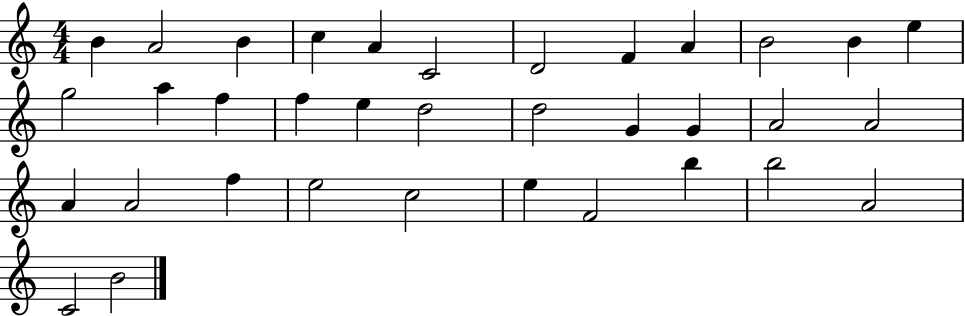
X:1
T:
M:4/4
L:1/8
K:C
B2 A4 B2 | c2 A2 C4 | D4 F2 A2 | B4 B2 e2 |
g4 a2 f2 | f2 e2 d4 | d4 G2 G2 | A4 A4 |
A2 A4 f2 | e4 c4 | e2 F4 b2 | b4 A4 |
C4 B4 |]